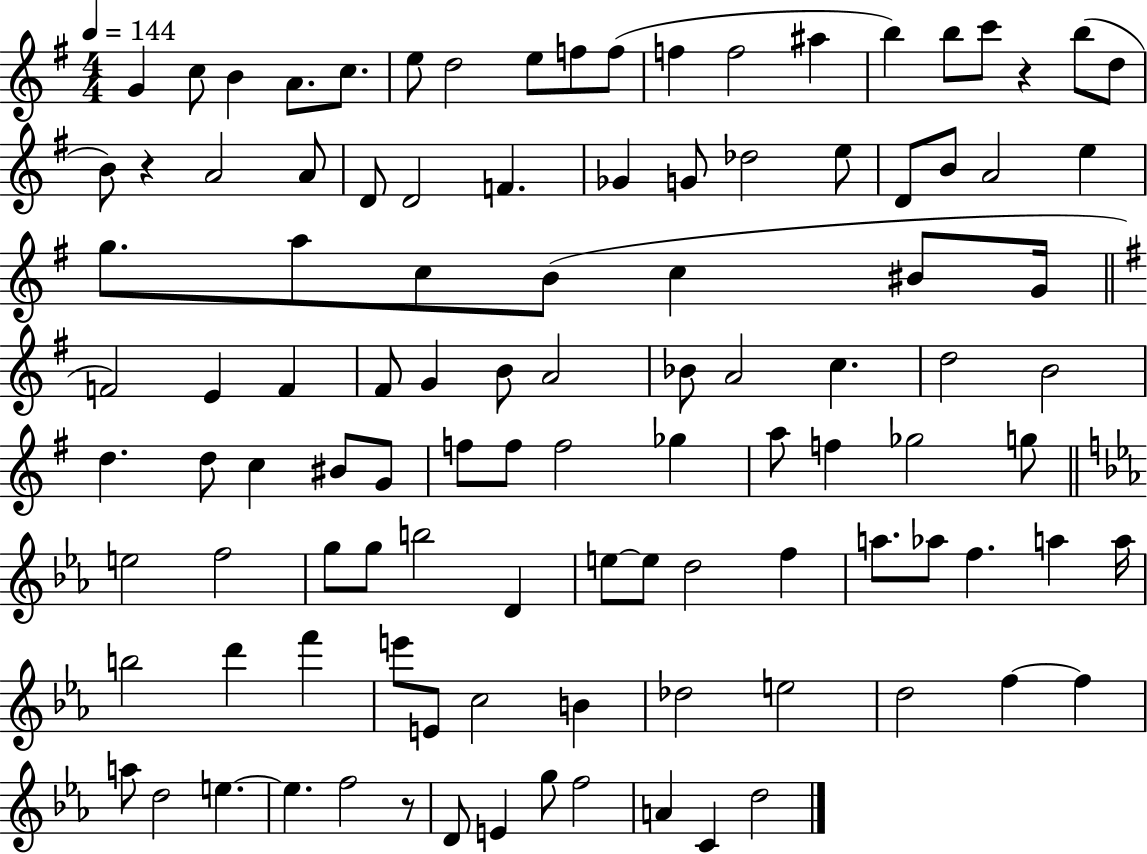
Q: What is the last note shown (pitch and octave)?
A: D5